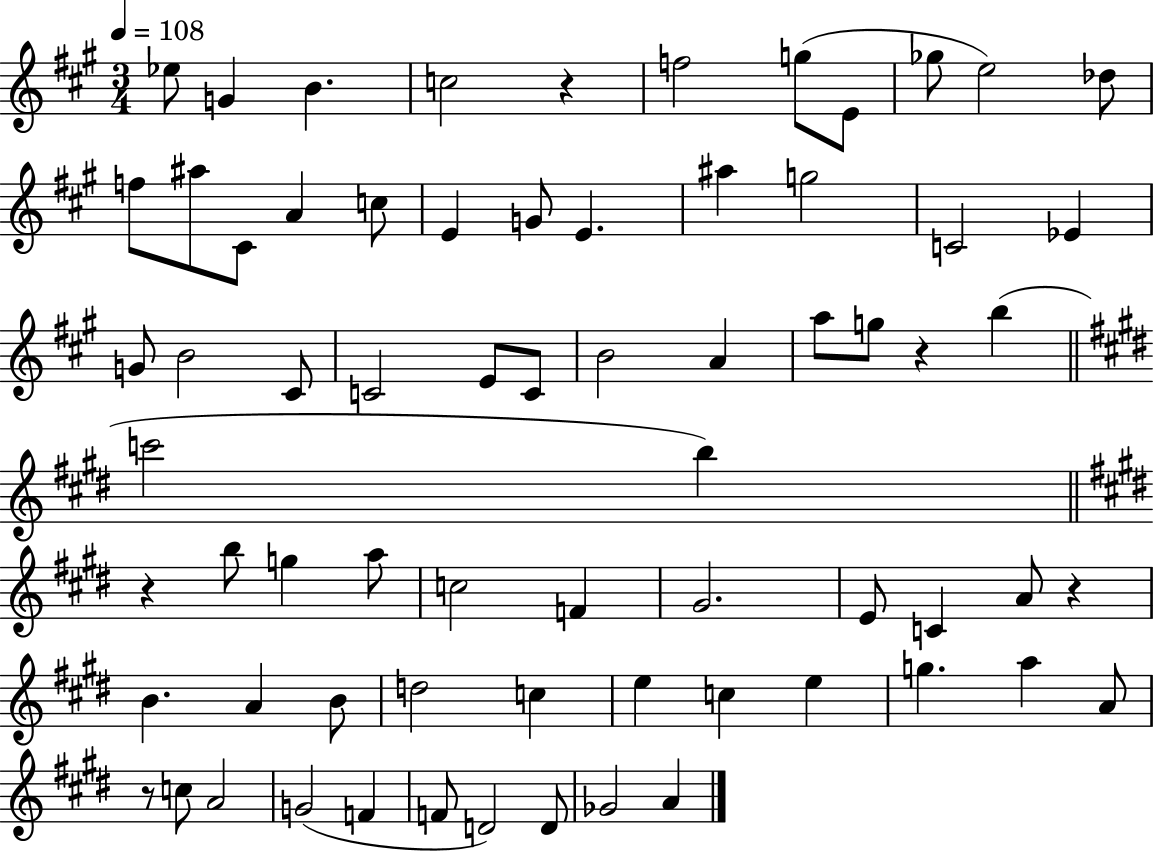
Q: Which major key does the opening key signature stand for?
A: A major